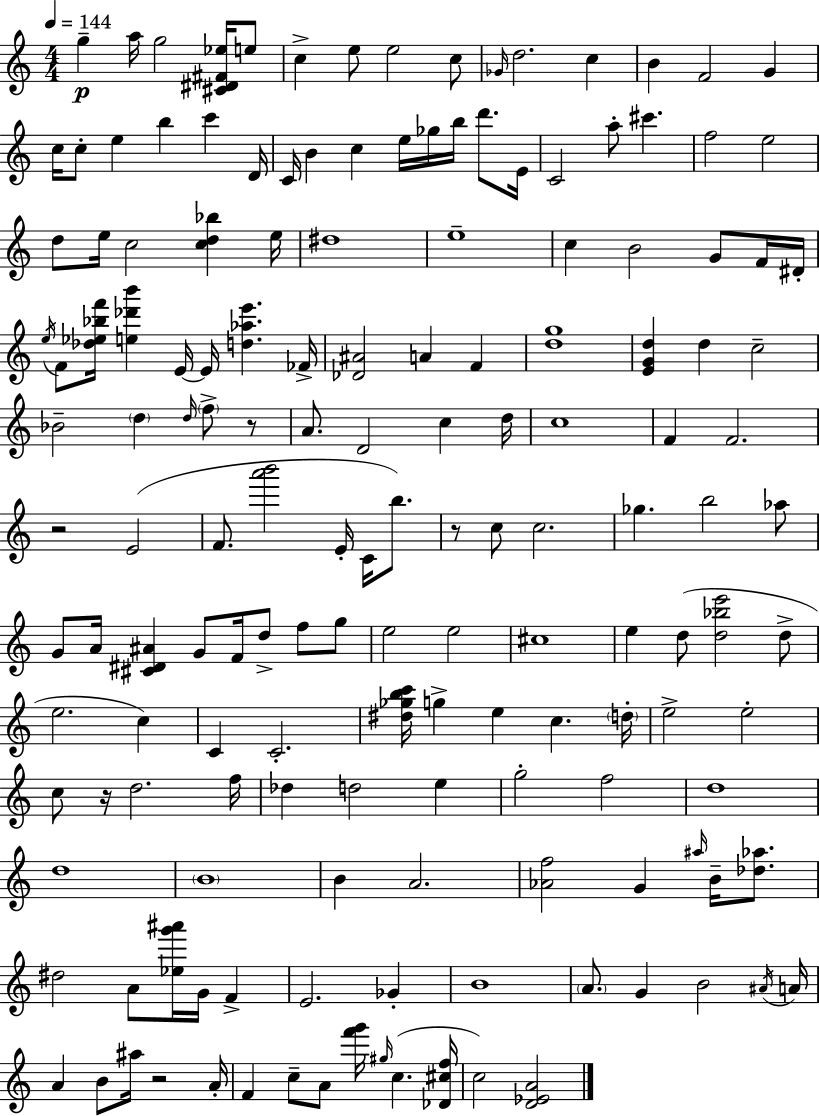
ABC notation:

X:1
T:
M:4/4
L:1/8
Q:1/4=144
K:Am
!p!!tenuto!g2 a/2 g4 [^C^D^F_e]/2 =e | !accent!c2 e e4 c | {_G/2} d6 c2 | B2 F4 G2 |
c/2 .c e2 b2 c'2 D/2 | C/2 B2 c2 e/2 _g/2 b/2 d'3/2 E/2 | C4 .a ^c'3 | f4 e4 |
d e/2 c4 [cd_b]2 e/2 | ^d8 | !tenuto!e8 | c2 B4 G F/2 .^D/2 |
{/e/2} F [_d_e_bf']/2 [=e_d'=b']2 =E/2- =E/2 [=d_a=e']3 !accent!_F/2 | [_D^A]4 =A2 F2 | [dg]8 | [EGd]2 d2 !tenuto!c4 |
!tenuto!_B4 d2 {d/2} !accent!f z | A3/2 D4 c2 d/2 | c8 | F2 F6 |
z4 (E4 | F3/2 [a'b']4 .E/2 C/2 b3/2) | z c c6 | _g3 b4 _a |
G A/2 [^C^D^A]2 G F/2 !accent!=d f g | e4 e4 | ^c8 | e2 (d [d_be']4 !accent!d |
e6 c2) | C2 .C6 | [^d_gbc']/2 !accent!=g2 e2 c3 .=d/2 | !accent!e4 .e4 |
c z/2 d6 f/2 | _d2 =d4 e2 | .g4 f4 | d8 |
d8 | B8 | B2 A6 | [_Af]4 G2 {^a/2} !tenuto!B/2 [_d_a]3/2 |
^d4 A [_eg'^a']/2 G/2 !accent!F2 | E6 ._G2 | B8 | A3/2 G2 B4 {/^A/2} =A/2 |
A2 B ^a/2 z4 .=A/2 | F2 !tenuto!c A [f'g']/2 {^g/2} (c3 [_D^cf]/2 | c4) [D_EA]4 |]